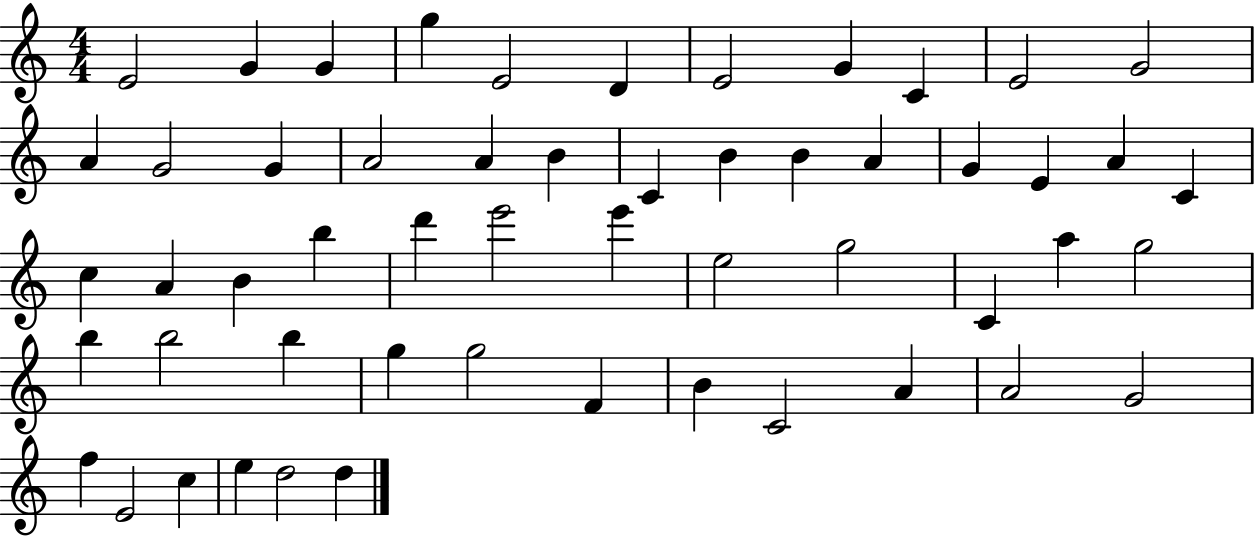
{
  \clef treble
  \numericTimeSignature
  \time 4/4
  \key c \major
  e'2 g'4 g'4 | g''4 e'2 d'4 | e'2 g'4 c'4 | e'2 g'2 | \break a'4 g'2 g'4 | a'2 a'4 b'4 | c'4 b'4 b'4 a'4 | g'4 e'4 a'4 c'4 | \break c''4 a'4 b'4 b''4 | d'''4 e'''2 e'''4 | e''2 g''2 | c'4 a''4 g''2 | \break b''4 b''2 b''4 | g''4 g''2 f'4 | b'4 c'2 a'4 | a'2 g'2 | \break f''4 e'2 c''4 | e''4 d''2 d''4 | \bar "|."
}